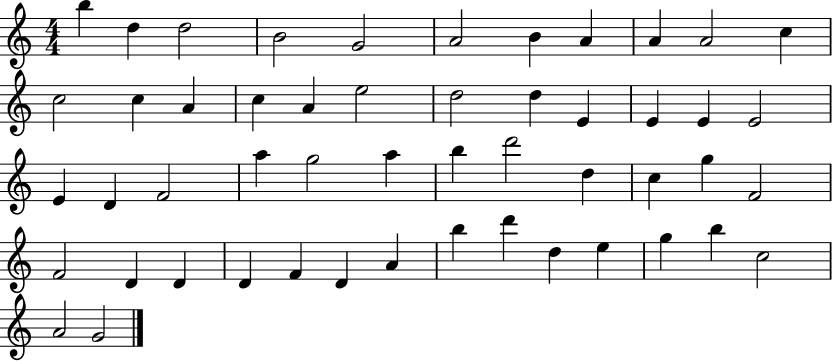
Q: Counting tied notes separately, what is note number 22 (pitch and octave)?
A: E4